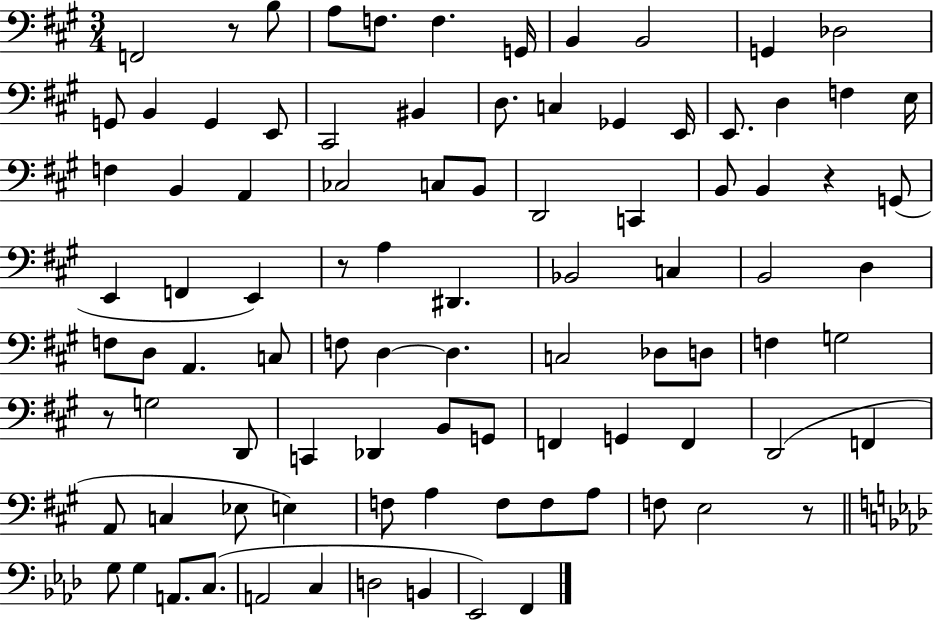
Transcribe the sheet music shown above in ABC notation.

X:1
T:
M:3/4
L:1/8
K:A clef=bass
=F,,4 z B, | A, =F,3/2 =F,3 =G,,/2 | B,,2 B,,4 | =G,,2 _D,4 |
=G,, B,,2 =G,,2 E,, | C,,4 ^B,,2 | D,3/2 =C,2 _G,,2 E,,/2 | E,,3/2 D,2 =F,2 E,/2 |
=F,2 B,,2 A,,2 | _C,4 =C, B,, | D,,4 =C,,2 | B,, B,,2 z2 (=G,, |
E,,2 =F,,2 E,,2) | z A,2 ^D,,3 | _B,,4 =C,2 | B,,4 D,2 |
=F, D, A,,3 =C, | =F, D,2- D,3 | =C,4 _D, =D, | =F,2 =G,4 |
z =G,4 D,, | =C,,2 _D,,2 B,, =G,, | =F,,2 =G,,2 =F,,2 | (D,,4 =F,,2 |
A,, =C,2 _E, =E,2) | =F, A,2 =F, =F, A, | =F, E,4 z ||
K:Fm clef=bass
G, G,2 =A,,3/2 (C,3/2 | =A,,4 C,2 | =D,4 =B,,2 | E,,4) F,,2 |]